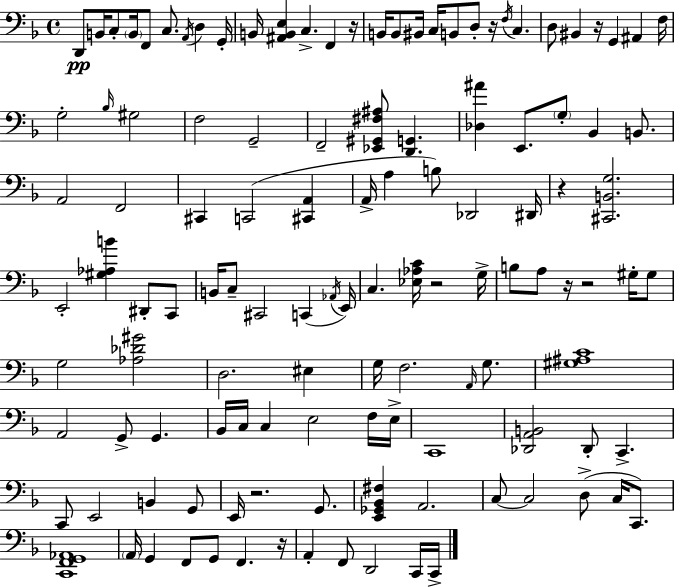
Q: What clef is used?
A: bass